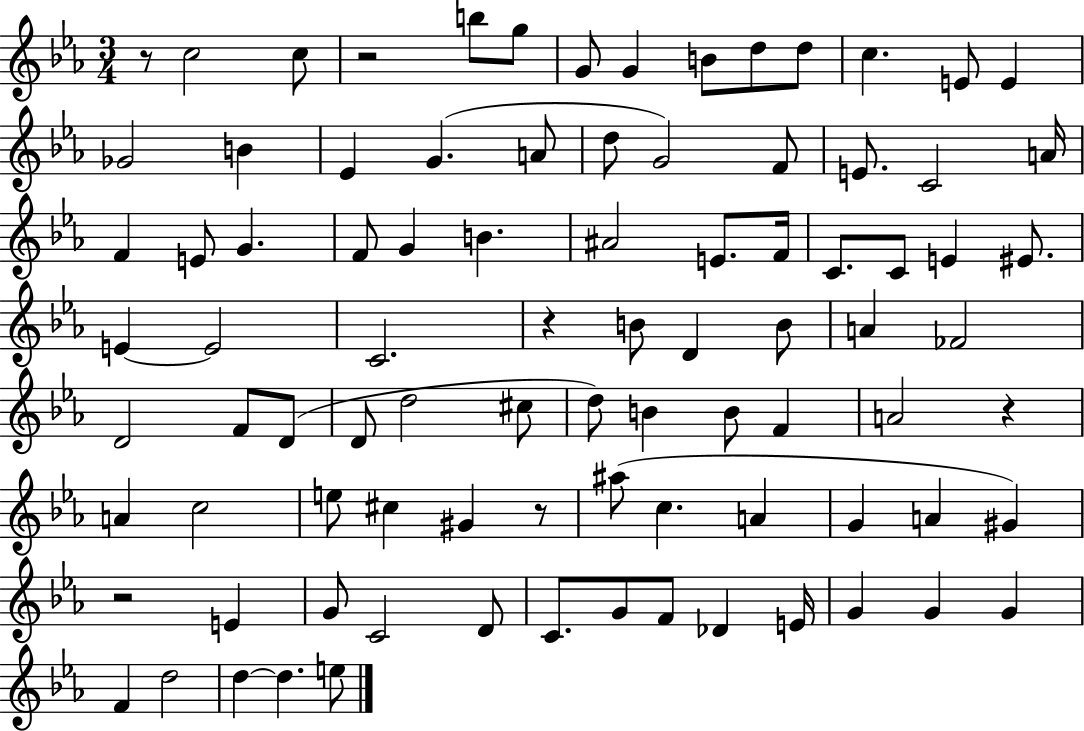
R/e C5/h C5/e R/h B5/e G5/e G4/e G4/q B4/e D5/e D5/e C5/q. E4/e E4/q Gb4/h B4/q Eb4/q G4/q. A4/e D5/e G4/h F4/e E4/e. C4/h A4/s F4/q E4/e G4/q. F4/e G4/q B4/q. A#4/h E4/e. F4/s C4/e. C4/e E4/q E#4/e. E4/q E4/h C4/h. R/q B4/e D4/q B4/e A4/q Fb4/h D4/h F4/e D4/e D4/e D5/h C#5/e D5/e B4/q B4/e F4/q A4/h R/q A4/q C5/h E5/e C#5/q G#4/q R/e A#5/e C5/q. A4/q G4/q A4/q G#4/q R/h E4/q G4/e C4/h D4/e C4/e. G4/e F4/e Db4/q E4/s G4/q G4/q G4/q F4/q D5/h D5/q D5/q. E5/e